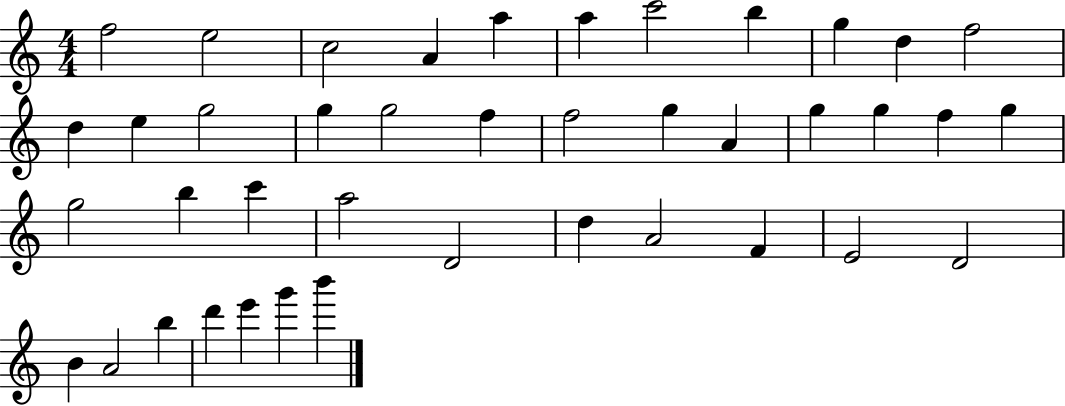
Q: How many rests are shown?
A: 0